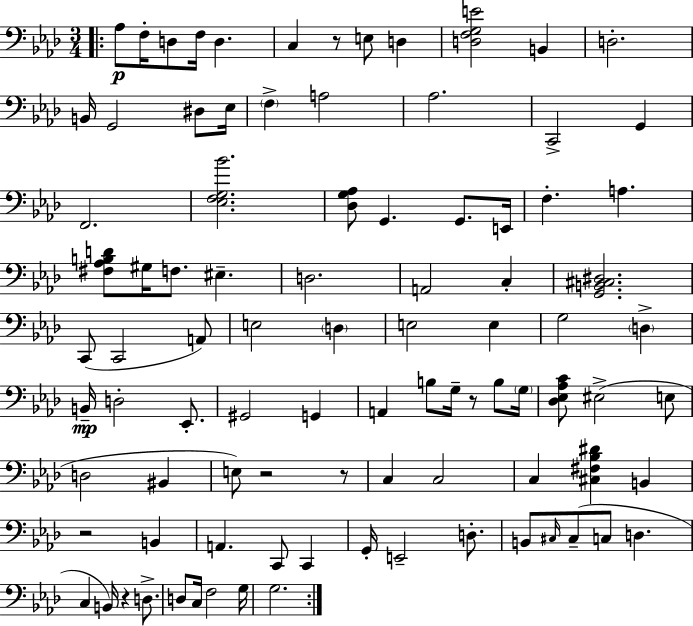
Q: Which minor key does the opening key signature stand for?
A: F minor